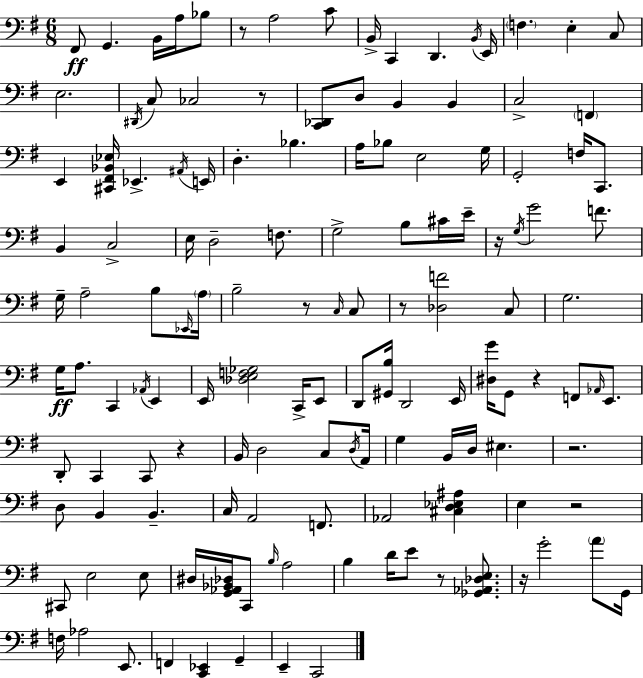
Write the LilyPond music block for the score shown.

{
  \clef bass
  \numericTimeSignature
  \time 6/8
  \key g \major
  fis,8\ff g,4. b,16 a16 bes8 | r8 a2 c'8 | b,16-> c,4 d,4. \acciaccatura { b,16 } e,16 | \parenthesize f4. e4-. c8 | \break e2. | \acciaccatura { dis,16 } c8 ces2 r8 | <c, des,>8 d8 b,4 b,4 | c2-> \parenthesize f,4 | \break e,4 <cis, fis, bes, ees>16 ees,4.-> \acciaccatura { ais,16 } e,16 | d4.-. bes4. | a16 bes8 e2 g16 | g,2-. f16 c,8. | \break b,4 c2-> | e16 d2-- f8. | g2-> b8 cis'16 e'16-- | r16 \acciaccatura { g16 } g'2 f'8. | \break g16-- a2-- b8 \grace { ees,16 } \parenthesize a16 | b2-- r8 \grace { c16 } c8 | r8 <des f'>2 c8 | g2. | \break g16\ff a8. c,4 \acciaccatura { aes,16 } e,4 | e,16 <des e f ges>2 c,16-> e,8 | d,8 <gis, b>16 d,2 e,16 | <dis g'>16 g,8 r4 f,8 \grace { aes,16 } e,8. | \break d,8-. c,4 c,8 r4 | b,16 d2 c8 \acciaccatura { d16 } a,16 | g4 b,16 d16 eis4. | r2. | \break d8 b,4 b,4.-- | c16 a,2 f,8. | aes,2 <cis d ees ais>4 | e4 r2 | \break cis,8 e2 e8 | dis16 <g, aes, bes, des>16 c,8 \grace { b16 } a2 | b4 d'16 e'8 r8 <ges, aes, des e>8. | r16 g'2-. \parenthesize a'8 g,16 | \break f16 aes2 e,8. | f,4 <c, ees,>4 g,4-- | e,4-- c,2 | \bar "|."
}